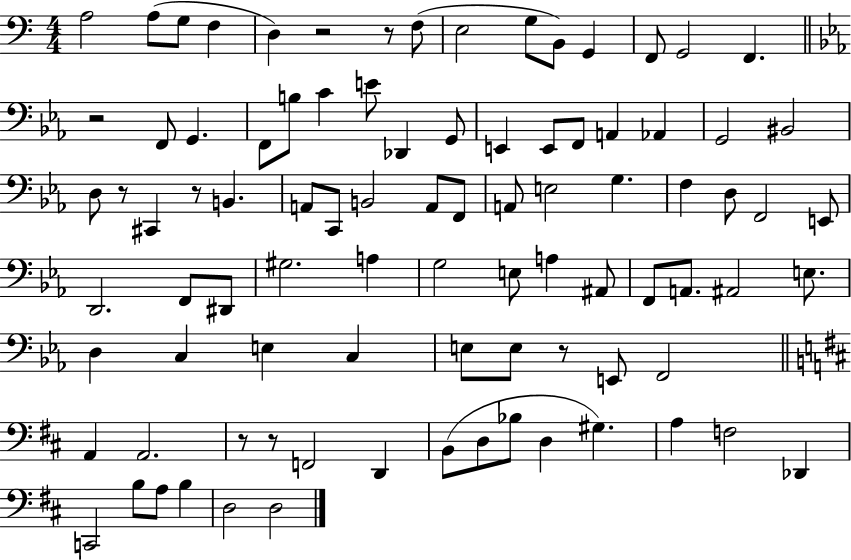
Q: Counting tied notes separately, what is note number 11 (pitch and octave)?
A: F2